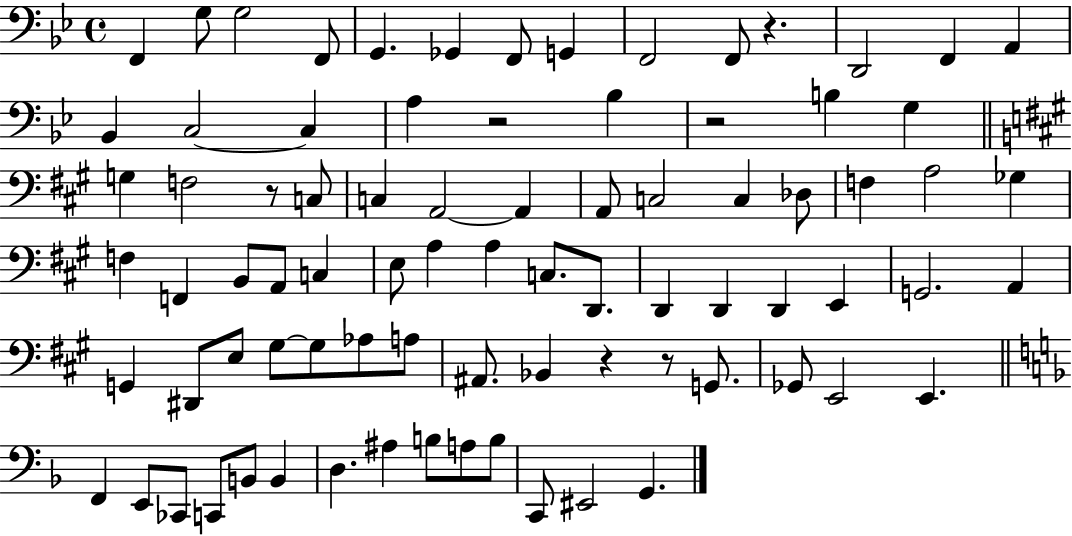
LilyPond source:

{
  \clef bass
  \time 4/4
  \defaultTimeSignature
  \key bes \major
  f,4 g8 g2 f,8 | g,4. ges,4 f,8 g,4 | f,2 f,8 r4. | d,2 f,4 a,4 | \break bes,4 c2~ c4 | a4 r2 bes4 | r2 b4 g4 | \bar "||" \break \key a \major g4 f2 r8 c8 | c4 a,2~ a,4 | a,8 c2 c4 des8 | f4 a2 ges4 | \break f4 f,4 b,8 a,8 c4 | e8 a4 a4 c8. d,8. | d,4 d,4 d,4 e,4 | g,2. a,4 | \break g,4 dis,8 e8 gis8~ gis8 aes8 a8 | ais,8. bes,4 r4 r8 g,8. | ges,8 e,2 e,4. | \bar "||" \break \key f \major f,4 e,8 ces,8 c,8 b,8 b,4 | d4. ais4 b8 a8 b8 | c,8 eis,2 g,4. | \bar "|."
}